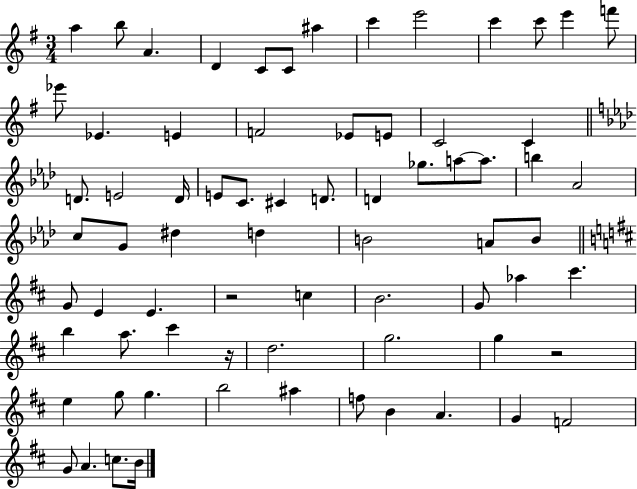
X:1
T:
M:3/4
L:1/8
K:G
a2 b A3 | D2 C C ^a2 | c'2 e'4 | c'2 c' e'2 =f' |
_e' _E3 =E2 | =F4 _E =E | C4 C2 ||
K:Ab
=D3/2 =E4 =D/2 | =E C3/2 ^C2 =D3/2 | =D2 _g3/2 =a- =a3/2 | =b2 A4 |
c G ^d2 =d2 | =B4 =A =B ||
K:Bm
G E2 E3 | z4 =c2 | B6 | G _a2 c'3 |
b2 a3/2 c'2 z/2 | d6 | g6 | g2 z4 |
e2 g g3 | b4 ^a2 | =f B2 A3 | G2 =F4 |
G A3 =c3/2 B/2 |]